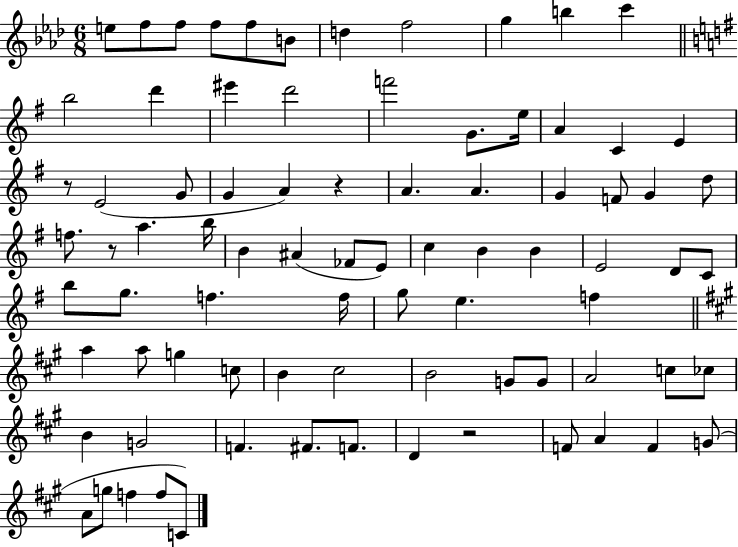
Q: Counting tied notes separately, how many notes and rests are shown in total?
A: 82